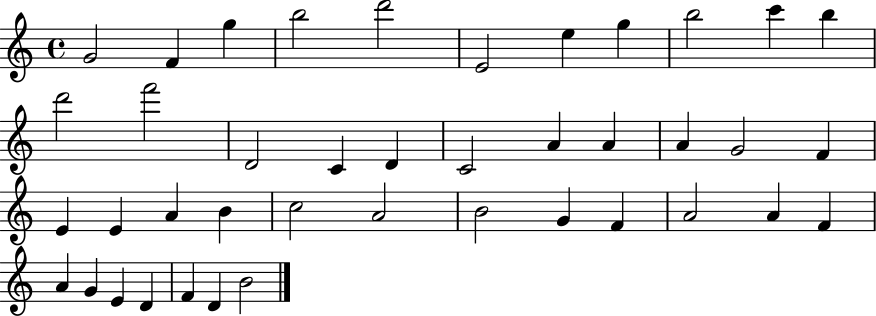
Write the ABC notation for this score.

X:1
T:
M:C
L:1/8
K:C
G4 F2 g2 | b4 d'4 | E4 e2 g2 | b4 c'2 b2 |
d'4 f'4 | D4 C2 D2 | C4 A2 A2 | A2 G4 F2 |
E2 E2 A2 B2 | c4 A4 | B4 G2 F2 | A4 A2 F2 |
A2 G2 E2 D2 | F2 D2 B4 |]